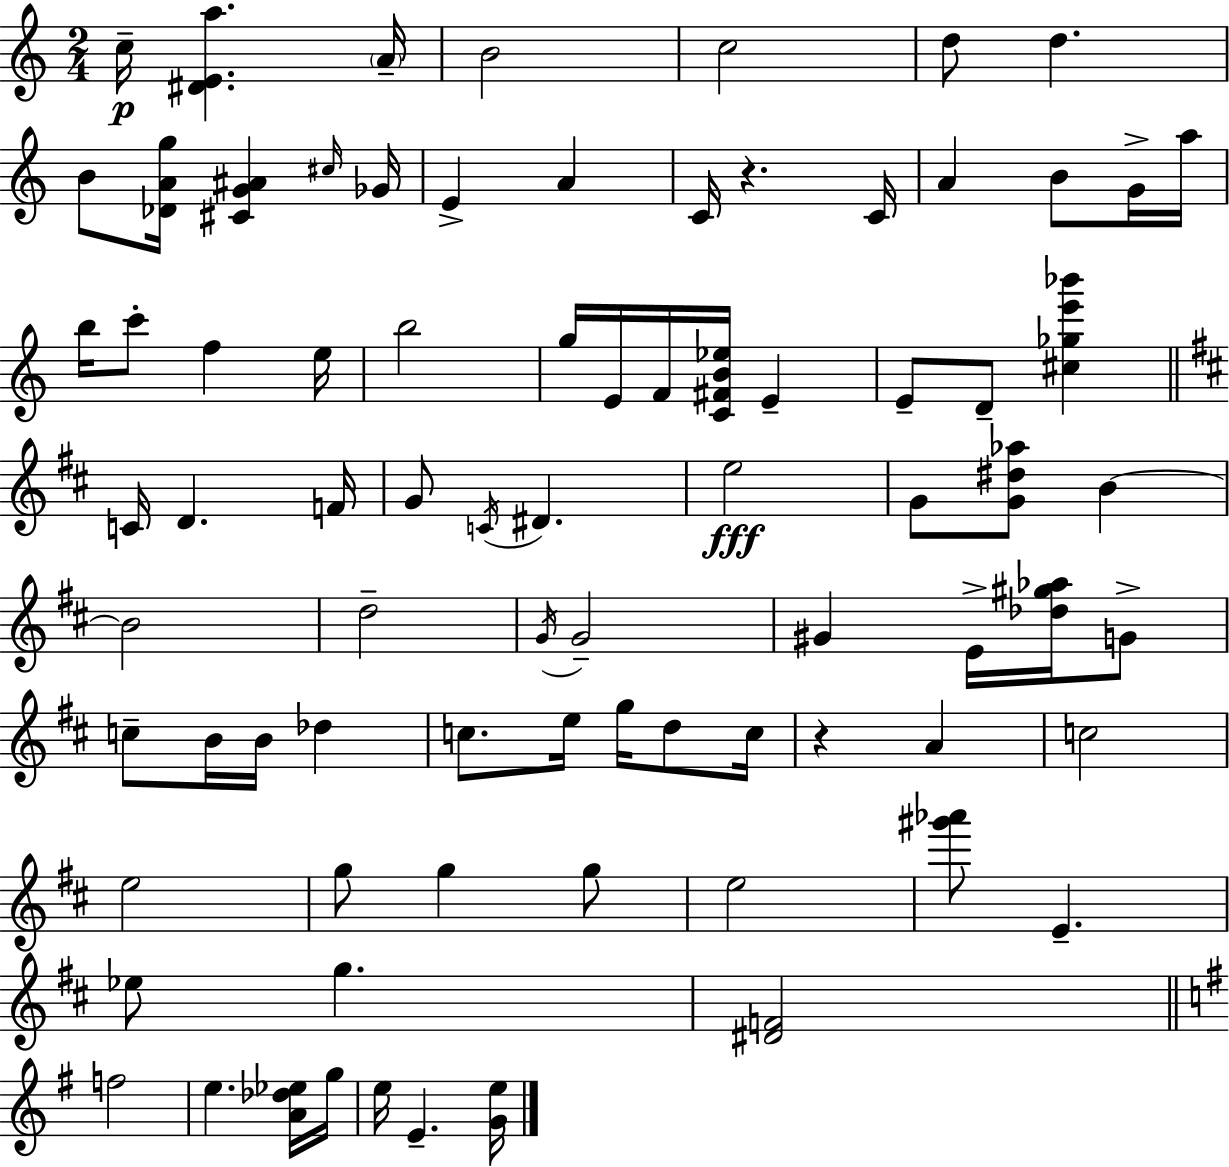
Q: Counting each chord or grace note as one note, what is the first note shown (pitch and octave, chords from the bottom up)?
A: C5